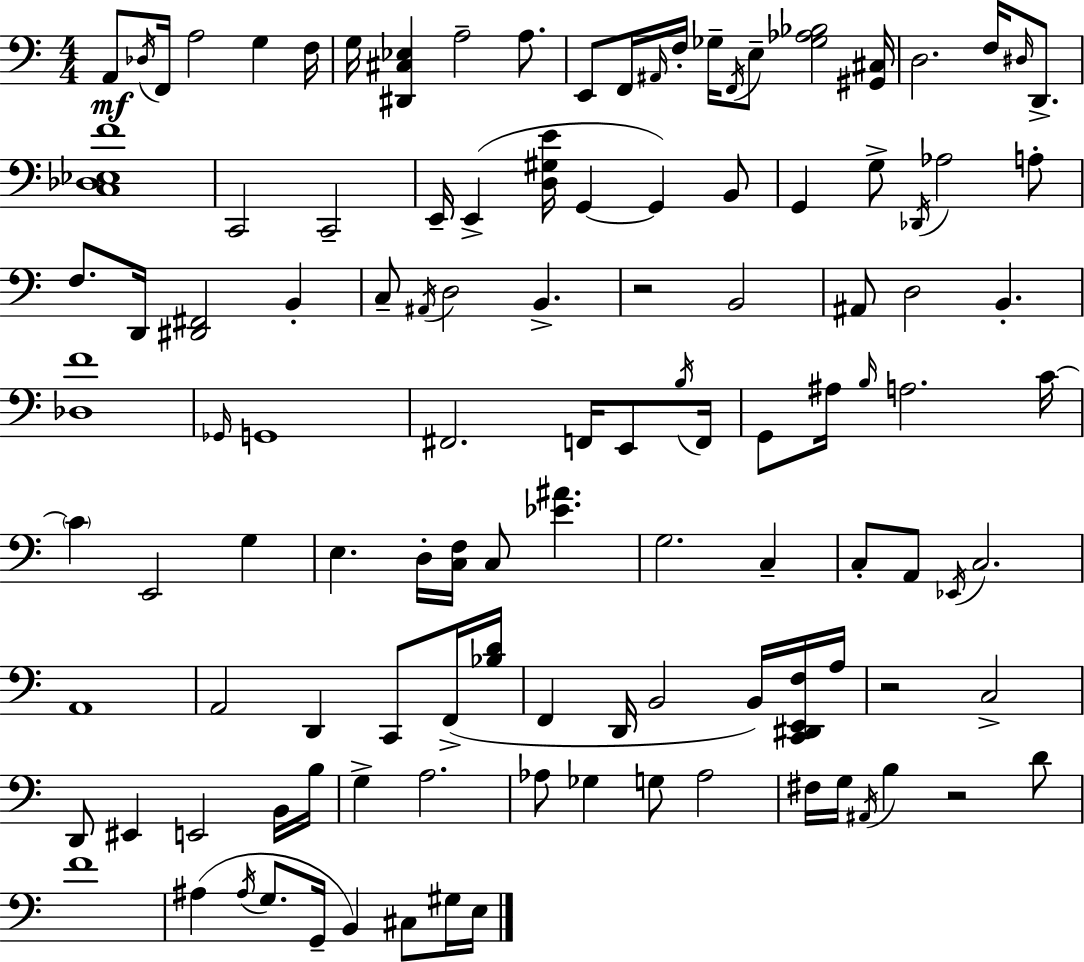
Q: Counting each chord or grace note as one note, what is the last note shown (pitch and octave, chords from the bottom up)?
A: E3